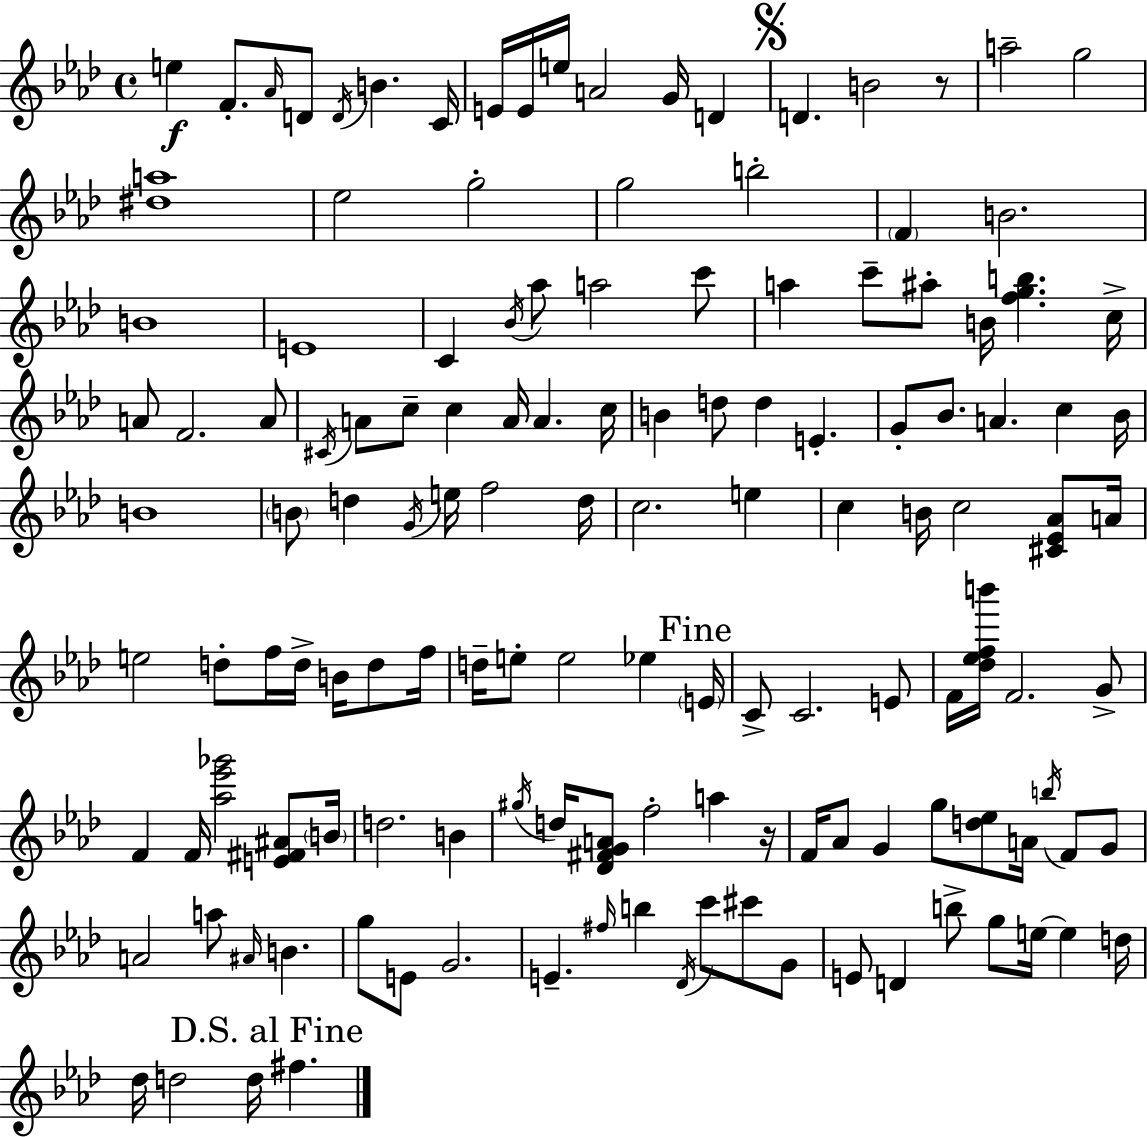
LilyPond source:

{
  \clef treble
  \time 4/4
  \defaultTimeSignature
  \key f \minor
  e''4\f f'8.-. \grace { aes'16 } d'8 \acciaccatura { d'16 } b'4. c'16 | e'16 e'16 e''16 a'2 g'16 d'4 | \mark \markup { \musicglyph "scripts.segno" } d'4. b'2 r8 | a''2-- g''2 | \break <dis'' a''>1 | ees''2 g''2-. | g''2 b''2-. | \parenthesize f'4 b'2. | \break b'1 | e'1 | c'4 \acciaccatura { bes'16 } aes''8 a''2 c'''8 | a''4 c'''8-- ais''8-. b'16 <f'' g'' b''>4. c''16-> | \break a'8 f'2. a'8 | \acciaccatura { cis'16 } a'8 c''8-- c''4 a'16 a'4. c''16 | b'4 d''8 d''4 e'4.-. | g'8-. bes'8. a'4. c''4 bes'16 | \break b'1 | \parenthesize b'8 d''4 \acciaccatura { g'16 } e''16 f''2 d''16 | c''2. e''4 | c''4 b'16 c''2 <cis' ees' aes'>8 a'16 | \break e''2 d''8-. f''16 d''16-> b'16 d''8 f''16 | d''16-- e''8-. e''2 ees''4 \parenthesize e'16 | \once \override Score.RehearsalMark.break-visibility = #begin-of-line-invisible \once \override Score.RehearsalMark.self-alignment-X = #RIGHT \mark "Fine" c'8-> c'2. e'8 | f'16 <des'' ees'' f'' b'''>16 f'2. g'8-> | \break f'4 f'16 <aes'' ees''' ges'''>2 <e' fis' ais'>8 \parenthesize b'16 | d''2. b'4 | \acciaccatura { gis''16 } d''16 <des' fis' g' a'>8 f''2-. a''4 r16 | f'16 aes'8 g'4 g''8 <d'' ees''>8 a'16 \acciaccatura { b''16 } f'8 g'8 | \break a'2 a''8 \grace { ais'16 } b'4. | g''8 e'8 g'2. | e'4.-- \grace { fis''16 } b''4 \acciaccatura { des'16 } c'''8 cis'''8 g'8 | e'8 d'4 b''8-> g''8 e''16~ e''4 d''16 | \break des''16 d''2 d''16 fis''4. | \once \override Score.RehearsalMark.break-visibility = #begin-of-line-invisible \once \override Score.RehearsalMark.self-alignment-X = #RIGHT \mark "D.S. al Fine" \bar "|."
}